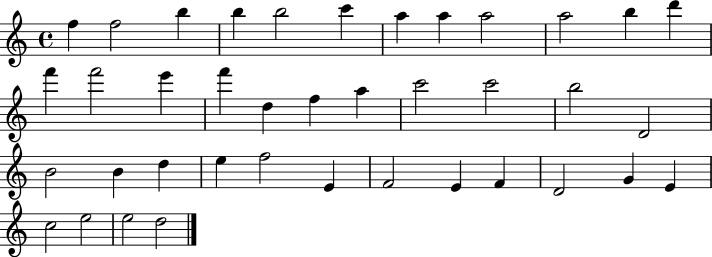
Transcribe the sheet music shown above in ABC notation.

X:1
T:
M:C
L:1/8
K:C
f2 f4 b2 | b2 b4 c'2 | a2 a2 a4 | a4 b2 d'2 |
f'2 f'4 e'2 | f'2 d2 f2 a2 | c'4 c'4 | b4 D4 |
B4 B2 d2 | e2 f4 E2 | F4 E2 F2 | D4 G2 E2 |
c4 e4 | e4 d4 |]